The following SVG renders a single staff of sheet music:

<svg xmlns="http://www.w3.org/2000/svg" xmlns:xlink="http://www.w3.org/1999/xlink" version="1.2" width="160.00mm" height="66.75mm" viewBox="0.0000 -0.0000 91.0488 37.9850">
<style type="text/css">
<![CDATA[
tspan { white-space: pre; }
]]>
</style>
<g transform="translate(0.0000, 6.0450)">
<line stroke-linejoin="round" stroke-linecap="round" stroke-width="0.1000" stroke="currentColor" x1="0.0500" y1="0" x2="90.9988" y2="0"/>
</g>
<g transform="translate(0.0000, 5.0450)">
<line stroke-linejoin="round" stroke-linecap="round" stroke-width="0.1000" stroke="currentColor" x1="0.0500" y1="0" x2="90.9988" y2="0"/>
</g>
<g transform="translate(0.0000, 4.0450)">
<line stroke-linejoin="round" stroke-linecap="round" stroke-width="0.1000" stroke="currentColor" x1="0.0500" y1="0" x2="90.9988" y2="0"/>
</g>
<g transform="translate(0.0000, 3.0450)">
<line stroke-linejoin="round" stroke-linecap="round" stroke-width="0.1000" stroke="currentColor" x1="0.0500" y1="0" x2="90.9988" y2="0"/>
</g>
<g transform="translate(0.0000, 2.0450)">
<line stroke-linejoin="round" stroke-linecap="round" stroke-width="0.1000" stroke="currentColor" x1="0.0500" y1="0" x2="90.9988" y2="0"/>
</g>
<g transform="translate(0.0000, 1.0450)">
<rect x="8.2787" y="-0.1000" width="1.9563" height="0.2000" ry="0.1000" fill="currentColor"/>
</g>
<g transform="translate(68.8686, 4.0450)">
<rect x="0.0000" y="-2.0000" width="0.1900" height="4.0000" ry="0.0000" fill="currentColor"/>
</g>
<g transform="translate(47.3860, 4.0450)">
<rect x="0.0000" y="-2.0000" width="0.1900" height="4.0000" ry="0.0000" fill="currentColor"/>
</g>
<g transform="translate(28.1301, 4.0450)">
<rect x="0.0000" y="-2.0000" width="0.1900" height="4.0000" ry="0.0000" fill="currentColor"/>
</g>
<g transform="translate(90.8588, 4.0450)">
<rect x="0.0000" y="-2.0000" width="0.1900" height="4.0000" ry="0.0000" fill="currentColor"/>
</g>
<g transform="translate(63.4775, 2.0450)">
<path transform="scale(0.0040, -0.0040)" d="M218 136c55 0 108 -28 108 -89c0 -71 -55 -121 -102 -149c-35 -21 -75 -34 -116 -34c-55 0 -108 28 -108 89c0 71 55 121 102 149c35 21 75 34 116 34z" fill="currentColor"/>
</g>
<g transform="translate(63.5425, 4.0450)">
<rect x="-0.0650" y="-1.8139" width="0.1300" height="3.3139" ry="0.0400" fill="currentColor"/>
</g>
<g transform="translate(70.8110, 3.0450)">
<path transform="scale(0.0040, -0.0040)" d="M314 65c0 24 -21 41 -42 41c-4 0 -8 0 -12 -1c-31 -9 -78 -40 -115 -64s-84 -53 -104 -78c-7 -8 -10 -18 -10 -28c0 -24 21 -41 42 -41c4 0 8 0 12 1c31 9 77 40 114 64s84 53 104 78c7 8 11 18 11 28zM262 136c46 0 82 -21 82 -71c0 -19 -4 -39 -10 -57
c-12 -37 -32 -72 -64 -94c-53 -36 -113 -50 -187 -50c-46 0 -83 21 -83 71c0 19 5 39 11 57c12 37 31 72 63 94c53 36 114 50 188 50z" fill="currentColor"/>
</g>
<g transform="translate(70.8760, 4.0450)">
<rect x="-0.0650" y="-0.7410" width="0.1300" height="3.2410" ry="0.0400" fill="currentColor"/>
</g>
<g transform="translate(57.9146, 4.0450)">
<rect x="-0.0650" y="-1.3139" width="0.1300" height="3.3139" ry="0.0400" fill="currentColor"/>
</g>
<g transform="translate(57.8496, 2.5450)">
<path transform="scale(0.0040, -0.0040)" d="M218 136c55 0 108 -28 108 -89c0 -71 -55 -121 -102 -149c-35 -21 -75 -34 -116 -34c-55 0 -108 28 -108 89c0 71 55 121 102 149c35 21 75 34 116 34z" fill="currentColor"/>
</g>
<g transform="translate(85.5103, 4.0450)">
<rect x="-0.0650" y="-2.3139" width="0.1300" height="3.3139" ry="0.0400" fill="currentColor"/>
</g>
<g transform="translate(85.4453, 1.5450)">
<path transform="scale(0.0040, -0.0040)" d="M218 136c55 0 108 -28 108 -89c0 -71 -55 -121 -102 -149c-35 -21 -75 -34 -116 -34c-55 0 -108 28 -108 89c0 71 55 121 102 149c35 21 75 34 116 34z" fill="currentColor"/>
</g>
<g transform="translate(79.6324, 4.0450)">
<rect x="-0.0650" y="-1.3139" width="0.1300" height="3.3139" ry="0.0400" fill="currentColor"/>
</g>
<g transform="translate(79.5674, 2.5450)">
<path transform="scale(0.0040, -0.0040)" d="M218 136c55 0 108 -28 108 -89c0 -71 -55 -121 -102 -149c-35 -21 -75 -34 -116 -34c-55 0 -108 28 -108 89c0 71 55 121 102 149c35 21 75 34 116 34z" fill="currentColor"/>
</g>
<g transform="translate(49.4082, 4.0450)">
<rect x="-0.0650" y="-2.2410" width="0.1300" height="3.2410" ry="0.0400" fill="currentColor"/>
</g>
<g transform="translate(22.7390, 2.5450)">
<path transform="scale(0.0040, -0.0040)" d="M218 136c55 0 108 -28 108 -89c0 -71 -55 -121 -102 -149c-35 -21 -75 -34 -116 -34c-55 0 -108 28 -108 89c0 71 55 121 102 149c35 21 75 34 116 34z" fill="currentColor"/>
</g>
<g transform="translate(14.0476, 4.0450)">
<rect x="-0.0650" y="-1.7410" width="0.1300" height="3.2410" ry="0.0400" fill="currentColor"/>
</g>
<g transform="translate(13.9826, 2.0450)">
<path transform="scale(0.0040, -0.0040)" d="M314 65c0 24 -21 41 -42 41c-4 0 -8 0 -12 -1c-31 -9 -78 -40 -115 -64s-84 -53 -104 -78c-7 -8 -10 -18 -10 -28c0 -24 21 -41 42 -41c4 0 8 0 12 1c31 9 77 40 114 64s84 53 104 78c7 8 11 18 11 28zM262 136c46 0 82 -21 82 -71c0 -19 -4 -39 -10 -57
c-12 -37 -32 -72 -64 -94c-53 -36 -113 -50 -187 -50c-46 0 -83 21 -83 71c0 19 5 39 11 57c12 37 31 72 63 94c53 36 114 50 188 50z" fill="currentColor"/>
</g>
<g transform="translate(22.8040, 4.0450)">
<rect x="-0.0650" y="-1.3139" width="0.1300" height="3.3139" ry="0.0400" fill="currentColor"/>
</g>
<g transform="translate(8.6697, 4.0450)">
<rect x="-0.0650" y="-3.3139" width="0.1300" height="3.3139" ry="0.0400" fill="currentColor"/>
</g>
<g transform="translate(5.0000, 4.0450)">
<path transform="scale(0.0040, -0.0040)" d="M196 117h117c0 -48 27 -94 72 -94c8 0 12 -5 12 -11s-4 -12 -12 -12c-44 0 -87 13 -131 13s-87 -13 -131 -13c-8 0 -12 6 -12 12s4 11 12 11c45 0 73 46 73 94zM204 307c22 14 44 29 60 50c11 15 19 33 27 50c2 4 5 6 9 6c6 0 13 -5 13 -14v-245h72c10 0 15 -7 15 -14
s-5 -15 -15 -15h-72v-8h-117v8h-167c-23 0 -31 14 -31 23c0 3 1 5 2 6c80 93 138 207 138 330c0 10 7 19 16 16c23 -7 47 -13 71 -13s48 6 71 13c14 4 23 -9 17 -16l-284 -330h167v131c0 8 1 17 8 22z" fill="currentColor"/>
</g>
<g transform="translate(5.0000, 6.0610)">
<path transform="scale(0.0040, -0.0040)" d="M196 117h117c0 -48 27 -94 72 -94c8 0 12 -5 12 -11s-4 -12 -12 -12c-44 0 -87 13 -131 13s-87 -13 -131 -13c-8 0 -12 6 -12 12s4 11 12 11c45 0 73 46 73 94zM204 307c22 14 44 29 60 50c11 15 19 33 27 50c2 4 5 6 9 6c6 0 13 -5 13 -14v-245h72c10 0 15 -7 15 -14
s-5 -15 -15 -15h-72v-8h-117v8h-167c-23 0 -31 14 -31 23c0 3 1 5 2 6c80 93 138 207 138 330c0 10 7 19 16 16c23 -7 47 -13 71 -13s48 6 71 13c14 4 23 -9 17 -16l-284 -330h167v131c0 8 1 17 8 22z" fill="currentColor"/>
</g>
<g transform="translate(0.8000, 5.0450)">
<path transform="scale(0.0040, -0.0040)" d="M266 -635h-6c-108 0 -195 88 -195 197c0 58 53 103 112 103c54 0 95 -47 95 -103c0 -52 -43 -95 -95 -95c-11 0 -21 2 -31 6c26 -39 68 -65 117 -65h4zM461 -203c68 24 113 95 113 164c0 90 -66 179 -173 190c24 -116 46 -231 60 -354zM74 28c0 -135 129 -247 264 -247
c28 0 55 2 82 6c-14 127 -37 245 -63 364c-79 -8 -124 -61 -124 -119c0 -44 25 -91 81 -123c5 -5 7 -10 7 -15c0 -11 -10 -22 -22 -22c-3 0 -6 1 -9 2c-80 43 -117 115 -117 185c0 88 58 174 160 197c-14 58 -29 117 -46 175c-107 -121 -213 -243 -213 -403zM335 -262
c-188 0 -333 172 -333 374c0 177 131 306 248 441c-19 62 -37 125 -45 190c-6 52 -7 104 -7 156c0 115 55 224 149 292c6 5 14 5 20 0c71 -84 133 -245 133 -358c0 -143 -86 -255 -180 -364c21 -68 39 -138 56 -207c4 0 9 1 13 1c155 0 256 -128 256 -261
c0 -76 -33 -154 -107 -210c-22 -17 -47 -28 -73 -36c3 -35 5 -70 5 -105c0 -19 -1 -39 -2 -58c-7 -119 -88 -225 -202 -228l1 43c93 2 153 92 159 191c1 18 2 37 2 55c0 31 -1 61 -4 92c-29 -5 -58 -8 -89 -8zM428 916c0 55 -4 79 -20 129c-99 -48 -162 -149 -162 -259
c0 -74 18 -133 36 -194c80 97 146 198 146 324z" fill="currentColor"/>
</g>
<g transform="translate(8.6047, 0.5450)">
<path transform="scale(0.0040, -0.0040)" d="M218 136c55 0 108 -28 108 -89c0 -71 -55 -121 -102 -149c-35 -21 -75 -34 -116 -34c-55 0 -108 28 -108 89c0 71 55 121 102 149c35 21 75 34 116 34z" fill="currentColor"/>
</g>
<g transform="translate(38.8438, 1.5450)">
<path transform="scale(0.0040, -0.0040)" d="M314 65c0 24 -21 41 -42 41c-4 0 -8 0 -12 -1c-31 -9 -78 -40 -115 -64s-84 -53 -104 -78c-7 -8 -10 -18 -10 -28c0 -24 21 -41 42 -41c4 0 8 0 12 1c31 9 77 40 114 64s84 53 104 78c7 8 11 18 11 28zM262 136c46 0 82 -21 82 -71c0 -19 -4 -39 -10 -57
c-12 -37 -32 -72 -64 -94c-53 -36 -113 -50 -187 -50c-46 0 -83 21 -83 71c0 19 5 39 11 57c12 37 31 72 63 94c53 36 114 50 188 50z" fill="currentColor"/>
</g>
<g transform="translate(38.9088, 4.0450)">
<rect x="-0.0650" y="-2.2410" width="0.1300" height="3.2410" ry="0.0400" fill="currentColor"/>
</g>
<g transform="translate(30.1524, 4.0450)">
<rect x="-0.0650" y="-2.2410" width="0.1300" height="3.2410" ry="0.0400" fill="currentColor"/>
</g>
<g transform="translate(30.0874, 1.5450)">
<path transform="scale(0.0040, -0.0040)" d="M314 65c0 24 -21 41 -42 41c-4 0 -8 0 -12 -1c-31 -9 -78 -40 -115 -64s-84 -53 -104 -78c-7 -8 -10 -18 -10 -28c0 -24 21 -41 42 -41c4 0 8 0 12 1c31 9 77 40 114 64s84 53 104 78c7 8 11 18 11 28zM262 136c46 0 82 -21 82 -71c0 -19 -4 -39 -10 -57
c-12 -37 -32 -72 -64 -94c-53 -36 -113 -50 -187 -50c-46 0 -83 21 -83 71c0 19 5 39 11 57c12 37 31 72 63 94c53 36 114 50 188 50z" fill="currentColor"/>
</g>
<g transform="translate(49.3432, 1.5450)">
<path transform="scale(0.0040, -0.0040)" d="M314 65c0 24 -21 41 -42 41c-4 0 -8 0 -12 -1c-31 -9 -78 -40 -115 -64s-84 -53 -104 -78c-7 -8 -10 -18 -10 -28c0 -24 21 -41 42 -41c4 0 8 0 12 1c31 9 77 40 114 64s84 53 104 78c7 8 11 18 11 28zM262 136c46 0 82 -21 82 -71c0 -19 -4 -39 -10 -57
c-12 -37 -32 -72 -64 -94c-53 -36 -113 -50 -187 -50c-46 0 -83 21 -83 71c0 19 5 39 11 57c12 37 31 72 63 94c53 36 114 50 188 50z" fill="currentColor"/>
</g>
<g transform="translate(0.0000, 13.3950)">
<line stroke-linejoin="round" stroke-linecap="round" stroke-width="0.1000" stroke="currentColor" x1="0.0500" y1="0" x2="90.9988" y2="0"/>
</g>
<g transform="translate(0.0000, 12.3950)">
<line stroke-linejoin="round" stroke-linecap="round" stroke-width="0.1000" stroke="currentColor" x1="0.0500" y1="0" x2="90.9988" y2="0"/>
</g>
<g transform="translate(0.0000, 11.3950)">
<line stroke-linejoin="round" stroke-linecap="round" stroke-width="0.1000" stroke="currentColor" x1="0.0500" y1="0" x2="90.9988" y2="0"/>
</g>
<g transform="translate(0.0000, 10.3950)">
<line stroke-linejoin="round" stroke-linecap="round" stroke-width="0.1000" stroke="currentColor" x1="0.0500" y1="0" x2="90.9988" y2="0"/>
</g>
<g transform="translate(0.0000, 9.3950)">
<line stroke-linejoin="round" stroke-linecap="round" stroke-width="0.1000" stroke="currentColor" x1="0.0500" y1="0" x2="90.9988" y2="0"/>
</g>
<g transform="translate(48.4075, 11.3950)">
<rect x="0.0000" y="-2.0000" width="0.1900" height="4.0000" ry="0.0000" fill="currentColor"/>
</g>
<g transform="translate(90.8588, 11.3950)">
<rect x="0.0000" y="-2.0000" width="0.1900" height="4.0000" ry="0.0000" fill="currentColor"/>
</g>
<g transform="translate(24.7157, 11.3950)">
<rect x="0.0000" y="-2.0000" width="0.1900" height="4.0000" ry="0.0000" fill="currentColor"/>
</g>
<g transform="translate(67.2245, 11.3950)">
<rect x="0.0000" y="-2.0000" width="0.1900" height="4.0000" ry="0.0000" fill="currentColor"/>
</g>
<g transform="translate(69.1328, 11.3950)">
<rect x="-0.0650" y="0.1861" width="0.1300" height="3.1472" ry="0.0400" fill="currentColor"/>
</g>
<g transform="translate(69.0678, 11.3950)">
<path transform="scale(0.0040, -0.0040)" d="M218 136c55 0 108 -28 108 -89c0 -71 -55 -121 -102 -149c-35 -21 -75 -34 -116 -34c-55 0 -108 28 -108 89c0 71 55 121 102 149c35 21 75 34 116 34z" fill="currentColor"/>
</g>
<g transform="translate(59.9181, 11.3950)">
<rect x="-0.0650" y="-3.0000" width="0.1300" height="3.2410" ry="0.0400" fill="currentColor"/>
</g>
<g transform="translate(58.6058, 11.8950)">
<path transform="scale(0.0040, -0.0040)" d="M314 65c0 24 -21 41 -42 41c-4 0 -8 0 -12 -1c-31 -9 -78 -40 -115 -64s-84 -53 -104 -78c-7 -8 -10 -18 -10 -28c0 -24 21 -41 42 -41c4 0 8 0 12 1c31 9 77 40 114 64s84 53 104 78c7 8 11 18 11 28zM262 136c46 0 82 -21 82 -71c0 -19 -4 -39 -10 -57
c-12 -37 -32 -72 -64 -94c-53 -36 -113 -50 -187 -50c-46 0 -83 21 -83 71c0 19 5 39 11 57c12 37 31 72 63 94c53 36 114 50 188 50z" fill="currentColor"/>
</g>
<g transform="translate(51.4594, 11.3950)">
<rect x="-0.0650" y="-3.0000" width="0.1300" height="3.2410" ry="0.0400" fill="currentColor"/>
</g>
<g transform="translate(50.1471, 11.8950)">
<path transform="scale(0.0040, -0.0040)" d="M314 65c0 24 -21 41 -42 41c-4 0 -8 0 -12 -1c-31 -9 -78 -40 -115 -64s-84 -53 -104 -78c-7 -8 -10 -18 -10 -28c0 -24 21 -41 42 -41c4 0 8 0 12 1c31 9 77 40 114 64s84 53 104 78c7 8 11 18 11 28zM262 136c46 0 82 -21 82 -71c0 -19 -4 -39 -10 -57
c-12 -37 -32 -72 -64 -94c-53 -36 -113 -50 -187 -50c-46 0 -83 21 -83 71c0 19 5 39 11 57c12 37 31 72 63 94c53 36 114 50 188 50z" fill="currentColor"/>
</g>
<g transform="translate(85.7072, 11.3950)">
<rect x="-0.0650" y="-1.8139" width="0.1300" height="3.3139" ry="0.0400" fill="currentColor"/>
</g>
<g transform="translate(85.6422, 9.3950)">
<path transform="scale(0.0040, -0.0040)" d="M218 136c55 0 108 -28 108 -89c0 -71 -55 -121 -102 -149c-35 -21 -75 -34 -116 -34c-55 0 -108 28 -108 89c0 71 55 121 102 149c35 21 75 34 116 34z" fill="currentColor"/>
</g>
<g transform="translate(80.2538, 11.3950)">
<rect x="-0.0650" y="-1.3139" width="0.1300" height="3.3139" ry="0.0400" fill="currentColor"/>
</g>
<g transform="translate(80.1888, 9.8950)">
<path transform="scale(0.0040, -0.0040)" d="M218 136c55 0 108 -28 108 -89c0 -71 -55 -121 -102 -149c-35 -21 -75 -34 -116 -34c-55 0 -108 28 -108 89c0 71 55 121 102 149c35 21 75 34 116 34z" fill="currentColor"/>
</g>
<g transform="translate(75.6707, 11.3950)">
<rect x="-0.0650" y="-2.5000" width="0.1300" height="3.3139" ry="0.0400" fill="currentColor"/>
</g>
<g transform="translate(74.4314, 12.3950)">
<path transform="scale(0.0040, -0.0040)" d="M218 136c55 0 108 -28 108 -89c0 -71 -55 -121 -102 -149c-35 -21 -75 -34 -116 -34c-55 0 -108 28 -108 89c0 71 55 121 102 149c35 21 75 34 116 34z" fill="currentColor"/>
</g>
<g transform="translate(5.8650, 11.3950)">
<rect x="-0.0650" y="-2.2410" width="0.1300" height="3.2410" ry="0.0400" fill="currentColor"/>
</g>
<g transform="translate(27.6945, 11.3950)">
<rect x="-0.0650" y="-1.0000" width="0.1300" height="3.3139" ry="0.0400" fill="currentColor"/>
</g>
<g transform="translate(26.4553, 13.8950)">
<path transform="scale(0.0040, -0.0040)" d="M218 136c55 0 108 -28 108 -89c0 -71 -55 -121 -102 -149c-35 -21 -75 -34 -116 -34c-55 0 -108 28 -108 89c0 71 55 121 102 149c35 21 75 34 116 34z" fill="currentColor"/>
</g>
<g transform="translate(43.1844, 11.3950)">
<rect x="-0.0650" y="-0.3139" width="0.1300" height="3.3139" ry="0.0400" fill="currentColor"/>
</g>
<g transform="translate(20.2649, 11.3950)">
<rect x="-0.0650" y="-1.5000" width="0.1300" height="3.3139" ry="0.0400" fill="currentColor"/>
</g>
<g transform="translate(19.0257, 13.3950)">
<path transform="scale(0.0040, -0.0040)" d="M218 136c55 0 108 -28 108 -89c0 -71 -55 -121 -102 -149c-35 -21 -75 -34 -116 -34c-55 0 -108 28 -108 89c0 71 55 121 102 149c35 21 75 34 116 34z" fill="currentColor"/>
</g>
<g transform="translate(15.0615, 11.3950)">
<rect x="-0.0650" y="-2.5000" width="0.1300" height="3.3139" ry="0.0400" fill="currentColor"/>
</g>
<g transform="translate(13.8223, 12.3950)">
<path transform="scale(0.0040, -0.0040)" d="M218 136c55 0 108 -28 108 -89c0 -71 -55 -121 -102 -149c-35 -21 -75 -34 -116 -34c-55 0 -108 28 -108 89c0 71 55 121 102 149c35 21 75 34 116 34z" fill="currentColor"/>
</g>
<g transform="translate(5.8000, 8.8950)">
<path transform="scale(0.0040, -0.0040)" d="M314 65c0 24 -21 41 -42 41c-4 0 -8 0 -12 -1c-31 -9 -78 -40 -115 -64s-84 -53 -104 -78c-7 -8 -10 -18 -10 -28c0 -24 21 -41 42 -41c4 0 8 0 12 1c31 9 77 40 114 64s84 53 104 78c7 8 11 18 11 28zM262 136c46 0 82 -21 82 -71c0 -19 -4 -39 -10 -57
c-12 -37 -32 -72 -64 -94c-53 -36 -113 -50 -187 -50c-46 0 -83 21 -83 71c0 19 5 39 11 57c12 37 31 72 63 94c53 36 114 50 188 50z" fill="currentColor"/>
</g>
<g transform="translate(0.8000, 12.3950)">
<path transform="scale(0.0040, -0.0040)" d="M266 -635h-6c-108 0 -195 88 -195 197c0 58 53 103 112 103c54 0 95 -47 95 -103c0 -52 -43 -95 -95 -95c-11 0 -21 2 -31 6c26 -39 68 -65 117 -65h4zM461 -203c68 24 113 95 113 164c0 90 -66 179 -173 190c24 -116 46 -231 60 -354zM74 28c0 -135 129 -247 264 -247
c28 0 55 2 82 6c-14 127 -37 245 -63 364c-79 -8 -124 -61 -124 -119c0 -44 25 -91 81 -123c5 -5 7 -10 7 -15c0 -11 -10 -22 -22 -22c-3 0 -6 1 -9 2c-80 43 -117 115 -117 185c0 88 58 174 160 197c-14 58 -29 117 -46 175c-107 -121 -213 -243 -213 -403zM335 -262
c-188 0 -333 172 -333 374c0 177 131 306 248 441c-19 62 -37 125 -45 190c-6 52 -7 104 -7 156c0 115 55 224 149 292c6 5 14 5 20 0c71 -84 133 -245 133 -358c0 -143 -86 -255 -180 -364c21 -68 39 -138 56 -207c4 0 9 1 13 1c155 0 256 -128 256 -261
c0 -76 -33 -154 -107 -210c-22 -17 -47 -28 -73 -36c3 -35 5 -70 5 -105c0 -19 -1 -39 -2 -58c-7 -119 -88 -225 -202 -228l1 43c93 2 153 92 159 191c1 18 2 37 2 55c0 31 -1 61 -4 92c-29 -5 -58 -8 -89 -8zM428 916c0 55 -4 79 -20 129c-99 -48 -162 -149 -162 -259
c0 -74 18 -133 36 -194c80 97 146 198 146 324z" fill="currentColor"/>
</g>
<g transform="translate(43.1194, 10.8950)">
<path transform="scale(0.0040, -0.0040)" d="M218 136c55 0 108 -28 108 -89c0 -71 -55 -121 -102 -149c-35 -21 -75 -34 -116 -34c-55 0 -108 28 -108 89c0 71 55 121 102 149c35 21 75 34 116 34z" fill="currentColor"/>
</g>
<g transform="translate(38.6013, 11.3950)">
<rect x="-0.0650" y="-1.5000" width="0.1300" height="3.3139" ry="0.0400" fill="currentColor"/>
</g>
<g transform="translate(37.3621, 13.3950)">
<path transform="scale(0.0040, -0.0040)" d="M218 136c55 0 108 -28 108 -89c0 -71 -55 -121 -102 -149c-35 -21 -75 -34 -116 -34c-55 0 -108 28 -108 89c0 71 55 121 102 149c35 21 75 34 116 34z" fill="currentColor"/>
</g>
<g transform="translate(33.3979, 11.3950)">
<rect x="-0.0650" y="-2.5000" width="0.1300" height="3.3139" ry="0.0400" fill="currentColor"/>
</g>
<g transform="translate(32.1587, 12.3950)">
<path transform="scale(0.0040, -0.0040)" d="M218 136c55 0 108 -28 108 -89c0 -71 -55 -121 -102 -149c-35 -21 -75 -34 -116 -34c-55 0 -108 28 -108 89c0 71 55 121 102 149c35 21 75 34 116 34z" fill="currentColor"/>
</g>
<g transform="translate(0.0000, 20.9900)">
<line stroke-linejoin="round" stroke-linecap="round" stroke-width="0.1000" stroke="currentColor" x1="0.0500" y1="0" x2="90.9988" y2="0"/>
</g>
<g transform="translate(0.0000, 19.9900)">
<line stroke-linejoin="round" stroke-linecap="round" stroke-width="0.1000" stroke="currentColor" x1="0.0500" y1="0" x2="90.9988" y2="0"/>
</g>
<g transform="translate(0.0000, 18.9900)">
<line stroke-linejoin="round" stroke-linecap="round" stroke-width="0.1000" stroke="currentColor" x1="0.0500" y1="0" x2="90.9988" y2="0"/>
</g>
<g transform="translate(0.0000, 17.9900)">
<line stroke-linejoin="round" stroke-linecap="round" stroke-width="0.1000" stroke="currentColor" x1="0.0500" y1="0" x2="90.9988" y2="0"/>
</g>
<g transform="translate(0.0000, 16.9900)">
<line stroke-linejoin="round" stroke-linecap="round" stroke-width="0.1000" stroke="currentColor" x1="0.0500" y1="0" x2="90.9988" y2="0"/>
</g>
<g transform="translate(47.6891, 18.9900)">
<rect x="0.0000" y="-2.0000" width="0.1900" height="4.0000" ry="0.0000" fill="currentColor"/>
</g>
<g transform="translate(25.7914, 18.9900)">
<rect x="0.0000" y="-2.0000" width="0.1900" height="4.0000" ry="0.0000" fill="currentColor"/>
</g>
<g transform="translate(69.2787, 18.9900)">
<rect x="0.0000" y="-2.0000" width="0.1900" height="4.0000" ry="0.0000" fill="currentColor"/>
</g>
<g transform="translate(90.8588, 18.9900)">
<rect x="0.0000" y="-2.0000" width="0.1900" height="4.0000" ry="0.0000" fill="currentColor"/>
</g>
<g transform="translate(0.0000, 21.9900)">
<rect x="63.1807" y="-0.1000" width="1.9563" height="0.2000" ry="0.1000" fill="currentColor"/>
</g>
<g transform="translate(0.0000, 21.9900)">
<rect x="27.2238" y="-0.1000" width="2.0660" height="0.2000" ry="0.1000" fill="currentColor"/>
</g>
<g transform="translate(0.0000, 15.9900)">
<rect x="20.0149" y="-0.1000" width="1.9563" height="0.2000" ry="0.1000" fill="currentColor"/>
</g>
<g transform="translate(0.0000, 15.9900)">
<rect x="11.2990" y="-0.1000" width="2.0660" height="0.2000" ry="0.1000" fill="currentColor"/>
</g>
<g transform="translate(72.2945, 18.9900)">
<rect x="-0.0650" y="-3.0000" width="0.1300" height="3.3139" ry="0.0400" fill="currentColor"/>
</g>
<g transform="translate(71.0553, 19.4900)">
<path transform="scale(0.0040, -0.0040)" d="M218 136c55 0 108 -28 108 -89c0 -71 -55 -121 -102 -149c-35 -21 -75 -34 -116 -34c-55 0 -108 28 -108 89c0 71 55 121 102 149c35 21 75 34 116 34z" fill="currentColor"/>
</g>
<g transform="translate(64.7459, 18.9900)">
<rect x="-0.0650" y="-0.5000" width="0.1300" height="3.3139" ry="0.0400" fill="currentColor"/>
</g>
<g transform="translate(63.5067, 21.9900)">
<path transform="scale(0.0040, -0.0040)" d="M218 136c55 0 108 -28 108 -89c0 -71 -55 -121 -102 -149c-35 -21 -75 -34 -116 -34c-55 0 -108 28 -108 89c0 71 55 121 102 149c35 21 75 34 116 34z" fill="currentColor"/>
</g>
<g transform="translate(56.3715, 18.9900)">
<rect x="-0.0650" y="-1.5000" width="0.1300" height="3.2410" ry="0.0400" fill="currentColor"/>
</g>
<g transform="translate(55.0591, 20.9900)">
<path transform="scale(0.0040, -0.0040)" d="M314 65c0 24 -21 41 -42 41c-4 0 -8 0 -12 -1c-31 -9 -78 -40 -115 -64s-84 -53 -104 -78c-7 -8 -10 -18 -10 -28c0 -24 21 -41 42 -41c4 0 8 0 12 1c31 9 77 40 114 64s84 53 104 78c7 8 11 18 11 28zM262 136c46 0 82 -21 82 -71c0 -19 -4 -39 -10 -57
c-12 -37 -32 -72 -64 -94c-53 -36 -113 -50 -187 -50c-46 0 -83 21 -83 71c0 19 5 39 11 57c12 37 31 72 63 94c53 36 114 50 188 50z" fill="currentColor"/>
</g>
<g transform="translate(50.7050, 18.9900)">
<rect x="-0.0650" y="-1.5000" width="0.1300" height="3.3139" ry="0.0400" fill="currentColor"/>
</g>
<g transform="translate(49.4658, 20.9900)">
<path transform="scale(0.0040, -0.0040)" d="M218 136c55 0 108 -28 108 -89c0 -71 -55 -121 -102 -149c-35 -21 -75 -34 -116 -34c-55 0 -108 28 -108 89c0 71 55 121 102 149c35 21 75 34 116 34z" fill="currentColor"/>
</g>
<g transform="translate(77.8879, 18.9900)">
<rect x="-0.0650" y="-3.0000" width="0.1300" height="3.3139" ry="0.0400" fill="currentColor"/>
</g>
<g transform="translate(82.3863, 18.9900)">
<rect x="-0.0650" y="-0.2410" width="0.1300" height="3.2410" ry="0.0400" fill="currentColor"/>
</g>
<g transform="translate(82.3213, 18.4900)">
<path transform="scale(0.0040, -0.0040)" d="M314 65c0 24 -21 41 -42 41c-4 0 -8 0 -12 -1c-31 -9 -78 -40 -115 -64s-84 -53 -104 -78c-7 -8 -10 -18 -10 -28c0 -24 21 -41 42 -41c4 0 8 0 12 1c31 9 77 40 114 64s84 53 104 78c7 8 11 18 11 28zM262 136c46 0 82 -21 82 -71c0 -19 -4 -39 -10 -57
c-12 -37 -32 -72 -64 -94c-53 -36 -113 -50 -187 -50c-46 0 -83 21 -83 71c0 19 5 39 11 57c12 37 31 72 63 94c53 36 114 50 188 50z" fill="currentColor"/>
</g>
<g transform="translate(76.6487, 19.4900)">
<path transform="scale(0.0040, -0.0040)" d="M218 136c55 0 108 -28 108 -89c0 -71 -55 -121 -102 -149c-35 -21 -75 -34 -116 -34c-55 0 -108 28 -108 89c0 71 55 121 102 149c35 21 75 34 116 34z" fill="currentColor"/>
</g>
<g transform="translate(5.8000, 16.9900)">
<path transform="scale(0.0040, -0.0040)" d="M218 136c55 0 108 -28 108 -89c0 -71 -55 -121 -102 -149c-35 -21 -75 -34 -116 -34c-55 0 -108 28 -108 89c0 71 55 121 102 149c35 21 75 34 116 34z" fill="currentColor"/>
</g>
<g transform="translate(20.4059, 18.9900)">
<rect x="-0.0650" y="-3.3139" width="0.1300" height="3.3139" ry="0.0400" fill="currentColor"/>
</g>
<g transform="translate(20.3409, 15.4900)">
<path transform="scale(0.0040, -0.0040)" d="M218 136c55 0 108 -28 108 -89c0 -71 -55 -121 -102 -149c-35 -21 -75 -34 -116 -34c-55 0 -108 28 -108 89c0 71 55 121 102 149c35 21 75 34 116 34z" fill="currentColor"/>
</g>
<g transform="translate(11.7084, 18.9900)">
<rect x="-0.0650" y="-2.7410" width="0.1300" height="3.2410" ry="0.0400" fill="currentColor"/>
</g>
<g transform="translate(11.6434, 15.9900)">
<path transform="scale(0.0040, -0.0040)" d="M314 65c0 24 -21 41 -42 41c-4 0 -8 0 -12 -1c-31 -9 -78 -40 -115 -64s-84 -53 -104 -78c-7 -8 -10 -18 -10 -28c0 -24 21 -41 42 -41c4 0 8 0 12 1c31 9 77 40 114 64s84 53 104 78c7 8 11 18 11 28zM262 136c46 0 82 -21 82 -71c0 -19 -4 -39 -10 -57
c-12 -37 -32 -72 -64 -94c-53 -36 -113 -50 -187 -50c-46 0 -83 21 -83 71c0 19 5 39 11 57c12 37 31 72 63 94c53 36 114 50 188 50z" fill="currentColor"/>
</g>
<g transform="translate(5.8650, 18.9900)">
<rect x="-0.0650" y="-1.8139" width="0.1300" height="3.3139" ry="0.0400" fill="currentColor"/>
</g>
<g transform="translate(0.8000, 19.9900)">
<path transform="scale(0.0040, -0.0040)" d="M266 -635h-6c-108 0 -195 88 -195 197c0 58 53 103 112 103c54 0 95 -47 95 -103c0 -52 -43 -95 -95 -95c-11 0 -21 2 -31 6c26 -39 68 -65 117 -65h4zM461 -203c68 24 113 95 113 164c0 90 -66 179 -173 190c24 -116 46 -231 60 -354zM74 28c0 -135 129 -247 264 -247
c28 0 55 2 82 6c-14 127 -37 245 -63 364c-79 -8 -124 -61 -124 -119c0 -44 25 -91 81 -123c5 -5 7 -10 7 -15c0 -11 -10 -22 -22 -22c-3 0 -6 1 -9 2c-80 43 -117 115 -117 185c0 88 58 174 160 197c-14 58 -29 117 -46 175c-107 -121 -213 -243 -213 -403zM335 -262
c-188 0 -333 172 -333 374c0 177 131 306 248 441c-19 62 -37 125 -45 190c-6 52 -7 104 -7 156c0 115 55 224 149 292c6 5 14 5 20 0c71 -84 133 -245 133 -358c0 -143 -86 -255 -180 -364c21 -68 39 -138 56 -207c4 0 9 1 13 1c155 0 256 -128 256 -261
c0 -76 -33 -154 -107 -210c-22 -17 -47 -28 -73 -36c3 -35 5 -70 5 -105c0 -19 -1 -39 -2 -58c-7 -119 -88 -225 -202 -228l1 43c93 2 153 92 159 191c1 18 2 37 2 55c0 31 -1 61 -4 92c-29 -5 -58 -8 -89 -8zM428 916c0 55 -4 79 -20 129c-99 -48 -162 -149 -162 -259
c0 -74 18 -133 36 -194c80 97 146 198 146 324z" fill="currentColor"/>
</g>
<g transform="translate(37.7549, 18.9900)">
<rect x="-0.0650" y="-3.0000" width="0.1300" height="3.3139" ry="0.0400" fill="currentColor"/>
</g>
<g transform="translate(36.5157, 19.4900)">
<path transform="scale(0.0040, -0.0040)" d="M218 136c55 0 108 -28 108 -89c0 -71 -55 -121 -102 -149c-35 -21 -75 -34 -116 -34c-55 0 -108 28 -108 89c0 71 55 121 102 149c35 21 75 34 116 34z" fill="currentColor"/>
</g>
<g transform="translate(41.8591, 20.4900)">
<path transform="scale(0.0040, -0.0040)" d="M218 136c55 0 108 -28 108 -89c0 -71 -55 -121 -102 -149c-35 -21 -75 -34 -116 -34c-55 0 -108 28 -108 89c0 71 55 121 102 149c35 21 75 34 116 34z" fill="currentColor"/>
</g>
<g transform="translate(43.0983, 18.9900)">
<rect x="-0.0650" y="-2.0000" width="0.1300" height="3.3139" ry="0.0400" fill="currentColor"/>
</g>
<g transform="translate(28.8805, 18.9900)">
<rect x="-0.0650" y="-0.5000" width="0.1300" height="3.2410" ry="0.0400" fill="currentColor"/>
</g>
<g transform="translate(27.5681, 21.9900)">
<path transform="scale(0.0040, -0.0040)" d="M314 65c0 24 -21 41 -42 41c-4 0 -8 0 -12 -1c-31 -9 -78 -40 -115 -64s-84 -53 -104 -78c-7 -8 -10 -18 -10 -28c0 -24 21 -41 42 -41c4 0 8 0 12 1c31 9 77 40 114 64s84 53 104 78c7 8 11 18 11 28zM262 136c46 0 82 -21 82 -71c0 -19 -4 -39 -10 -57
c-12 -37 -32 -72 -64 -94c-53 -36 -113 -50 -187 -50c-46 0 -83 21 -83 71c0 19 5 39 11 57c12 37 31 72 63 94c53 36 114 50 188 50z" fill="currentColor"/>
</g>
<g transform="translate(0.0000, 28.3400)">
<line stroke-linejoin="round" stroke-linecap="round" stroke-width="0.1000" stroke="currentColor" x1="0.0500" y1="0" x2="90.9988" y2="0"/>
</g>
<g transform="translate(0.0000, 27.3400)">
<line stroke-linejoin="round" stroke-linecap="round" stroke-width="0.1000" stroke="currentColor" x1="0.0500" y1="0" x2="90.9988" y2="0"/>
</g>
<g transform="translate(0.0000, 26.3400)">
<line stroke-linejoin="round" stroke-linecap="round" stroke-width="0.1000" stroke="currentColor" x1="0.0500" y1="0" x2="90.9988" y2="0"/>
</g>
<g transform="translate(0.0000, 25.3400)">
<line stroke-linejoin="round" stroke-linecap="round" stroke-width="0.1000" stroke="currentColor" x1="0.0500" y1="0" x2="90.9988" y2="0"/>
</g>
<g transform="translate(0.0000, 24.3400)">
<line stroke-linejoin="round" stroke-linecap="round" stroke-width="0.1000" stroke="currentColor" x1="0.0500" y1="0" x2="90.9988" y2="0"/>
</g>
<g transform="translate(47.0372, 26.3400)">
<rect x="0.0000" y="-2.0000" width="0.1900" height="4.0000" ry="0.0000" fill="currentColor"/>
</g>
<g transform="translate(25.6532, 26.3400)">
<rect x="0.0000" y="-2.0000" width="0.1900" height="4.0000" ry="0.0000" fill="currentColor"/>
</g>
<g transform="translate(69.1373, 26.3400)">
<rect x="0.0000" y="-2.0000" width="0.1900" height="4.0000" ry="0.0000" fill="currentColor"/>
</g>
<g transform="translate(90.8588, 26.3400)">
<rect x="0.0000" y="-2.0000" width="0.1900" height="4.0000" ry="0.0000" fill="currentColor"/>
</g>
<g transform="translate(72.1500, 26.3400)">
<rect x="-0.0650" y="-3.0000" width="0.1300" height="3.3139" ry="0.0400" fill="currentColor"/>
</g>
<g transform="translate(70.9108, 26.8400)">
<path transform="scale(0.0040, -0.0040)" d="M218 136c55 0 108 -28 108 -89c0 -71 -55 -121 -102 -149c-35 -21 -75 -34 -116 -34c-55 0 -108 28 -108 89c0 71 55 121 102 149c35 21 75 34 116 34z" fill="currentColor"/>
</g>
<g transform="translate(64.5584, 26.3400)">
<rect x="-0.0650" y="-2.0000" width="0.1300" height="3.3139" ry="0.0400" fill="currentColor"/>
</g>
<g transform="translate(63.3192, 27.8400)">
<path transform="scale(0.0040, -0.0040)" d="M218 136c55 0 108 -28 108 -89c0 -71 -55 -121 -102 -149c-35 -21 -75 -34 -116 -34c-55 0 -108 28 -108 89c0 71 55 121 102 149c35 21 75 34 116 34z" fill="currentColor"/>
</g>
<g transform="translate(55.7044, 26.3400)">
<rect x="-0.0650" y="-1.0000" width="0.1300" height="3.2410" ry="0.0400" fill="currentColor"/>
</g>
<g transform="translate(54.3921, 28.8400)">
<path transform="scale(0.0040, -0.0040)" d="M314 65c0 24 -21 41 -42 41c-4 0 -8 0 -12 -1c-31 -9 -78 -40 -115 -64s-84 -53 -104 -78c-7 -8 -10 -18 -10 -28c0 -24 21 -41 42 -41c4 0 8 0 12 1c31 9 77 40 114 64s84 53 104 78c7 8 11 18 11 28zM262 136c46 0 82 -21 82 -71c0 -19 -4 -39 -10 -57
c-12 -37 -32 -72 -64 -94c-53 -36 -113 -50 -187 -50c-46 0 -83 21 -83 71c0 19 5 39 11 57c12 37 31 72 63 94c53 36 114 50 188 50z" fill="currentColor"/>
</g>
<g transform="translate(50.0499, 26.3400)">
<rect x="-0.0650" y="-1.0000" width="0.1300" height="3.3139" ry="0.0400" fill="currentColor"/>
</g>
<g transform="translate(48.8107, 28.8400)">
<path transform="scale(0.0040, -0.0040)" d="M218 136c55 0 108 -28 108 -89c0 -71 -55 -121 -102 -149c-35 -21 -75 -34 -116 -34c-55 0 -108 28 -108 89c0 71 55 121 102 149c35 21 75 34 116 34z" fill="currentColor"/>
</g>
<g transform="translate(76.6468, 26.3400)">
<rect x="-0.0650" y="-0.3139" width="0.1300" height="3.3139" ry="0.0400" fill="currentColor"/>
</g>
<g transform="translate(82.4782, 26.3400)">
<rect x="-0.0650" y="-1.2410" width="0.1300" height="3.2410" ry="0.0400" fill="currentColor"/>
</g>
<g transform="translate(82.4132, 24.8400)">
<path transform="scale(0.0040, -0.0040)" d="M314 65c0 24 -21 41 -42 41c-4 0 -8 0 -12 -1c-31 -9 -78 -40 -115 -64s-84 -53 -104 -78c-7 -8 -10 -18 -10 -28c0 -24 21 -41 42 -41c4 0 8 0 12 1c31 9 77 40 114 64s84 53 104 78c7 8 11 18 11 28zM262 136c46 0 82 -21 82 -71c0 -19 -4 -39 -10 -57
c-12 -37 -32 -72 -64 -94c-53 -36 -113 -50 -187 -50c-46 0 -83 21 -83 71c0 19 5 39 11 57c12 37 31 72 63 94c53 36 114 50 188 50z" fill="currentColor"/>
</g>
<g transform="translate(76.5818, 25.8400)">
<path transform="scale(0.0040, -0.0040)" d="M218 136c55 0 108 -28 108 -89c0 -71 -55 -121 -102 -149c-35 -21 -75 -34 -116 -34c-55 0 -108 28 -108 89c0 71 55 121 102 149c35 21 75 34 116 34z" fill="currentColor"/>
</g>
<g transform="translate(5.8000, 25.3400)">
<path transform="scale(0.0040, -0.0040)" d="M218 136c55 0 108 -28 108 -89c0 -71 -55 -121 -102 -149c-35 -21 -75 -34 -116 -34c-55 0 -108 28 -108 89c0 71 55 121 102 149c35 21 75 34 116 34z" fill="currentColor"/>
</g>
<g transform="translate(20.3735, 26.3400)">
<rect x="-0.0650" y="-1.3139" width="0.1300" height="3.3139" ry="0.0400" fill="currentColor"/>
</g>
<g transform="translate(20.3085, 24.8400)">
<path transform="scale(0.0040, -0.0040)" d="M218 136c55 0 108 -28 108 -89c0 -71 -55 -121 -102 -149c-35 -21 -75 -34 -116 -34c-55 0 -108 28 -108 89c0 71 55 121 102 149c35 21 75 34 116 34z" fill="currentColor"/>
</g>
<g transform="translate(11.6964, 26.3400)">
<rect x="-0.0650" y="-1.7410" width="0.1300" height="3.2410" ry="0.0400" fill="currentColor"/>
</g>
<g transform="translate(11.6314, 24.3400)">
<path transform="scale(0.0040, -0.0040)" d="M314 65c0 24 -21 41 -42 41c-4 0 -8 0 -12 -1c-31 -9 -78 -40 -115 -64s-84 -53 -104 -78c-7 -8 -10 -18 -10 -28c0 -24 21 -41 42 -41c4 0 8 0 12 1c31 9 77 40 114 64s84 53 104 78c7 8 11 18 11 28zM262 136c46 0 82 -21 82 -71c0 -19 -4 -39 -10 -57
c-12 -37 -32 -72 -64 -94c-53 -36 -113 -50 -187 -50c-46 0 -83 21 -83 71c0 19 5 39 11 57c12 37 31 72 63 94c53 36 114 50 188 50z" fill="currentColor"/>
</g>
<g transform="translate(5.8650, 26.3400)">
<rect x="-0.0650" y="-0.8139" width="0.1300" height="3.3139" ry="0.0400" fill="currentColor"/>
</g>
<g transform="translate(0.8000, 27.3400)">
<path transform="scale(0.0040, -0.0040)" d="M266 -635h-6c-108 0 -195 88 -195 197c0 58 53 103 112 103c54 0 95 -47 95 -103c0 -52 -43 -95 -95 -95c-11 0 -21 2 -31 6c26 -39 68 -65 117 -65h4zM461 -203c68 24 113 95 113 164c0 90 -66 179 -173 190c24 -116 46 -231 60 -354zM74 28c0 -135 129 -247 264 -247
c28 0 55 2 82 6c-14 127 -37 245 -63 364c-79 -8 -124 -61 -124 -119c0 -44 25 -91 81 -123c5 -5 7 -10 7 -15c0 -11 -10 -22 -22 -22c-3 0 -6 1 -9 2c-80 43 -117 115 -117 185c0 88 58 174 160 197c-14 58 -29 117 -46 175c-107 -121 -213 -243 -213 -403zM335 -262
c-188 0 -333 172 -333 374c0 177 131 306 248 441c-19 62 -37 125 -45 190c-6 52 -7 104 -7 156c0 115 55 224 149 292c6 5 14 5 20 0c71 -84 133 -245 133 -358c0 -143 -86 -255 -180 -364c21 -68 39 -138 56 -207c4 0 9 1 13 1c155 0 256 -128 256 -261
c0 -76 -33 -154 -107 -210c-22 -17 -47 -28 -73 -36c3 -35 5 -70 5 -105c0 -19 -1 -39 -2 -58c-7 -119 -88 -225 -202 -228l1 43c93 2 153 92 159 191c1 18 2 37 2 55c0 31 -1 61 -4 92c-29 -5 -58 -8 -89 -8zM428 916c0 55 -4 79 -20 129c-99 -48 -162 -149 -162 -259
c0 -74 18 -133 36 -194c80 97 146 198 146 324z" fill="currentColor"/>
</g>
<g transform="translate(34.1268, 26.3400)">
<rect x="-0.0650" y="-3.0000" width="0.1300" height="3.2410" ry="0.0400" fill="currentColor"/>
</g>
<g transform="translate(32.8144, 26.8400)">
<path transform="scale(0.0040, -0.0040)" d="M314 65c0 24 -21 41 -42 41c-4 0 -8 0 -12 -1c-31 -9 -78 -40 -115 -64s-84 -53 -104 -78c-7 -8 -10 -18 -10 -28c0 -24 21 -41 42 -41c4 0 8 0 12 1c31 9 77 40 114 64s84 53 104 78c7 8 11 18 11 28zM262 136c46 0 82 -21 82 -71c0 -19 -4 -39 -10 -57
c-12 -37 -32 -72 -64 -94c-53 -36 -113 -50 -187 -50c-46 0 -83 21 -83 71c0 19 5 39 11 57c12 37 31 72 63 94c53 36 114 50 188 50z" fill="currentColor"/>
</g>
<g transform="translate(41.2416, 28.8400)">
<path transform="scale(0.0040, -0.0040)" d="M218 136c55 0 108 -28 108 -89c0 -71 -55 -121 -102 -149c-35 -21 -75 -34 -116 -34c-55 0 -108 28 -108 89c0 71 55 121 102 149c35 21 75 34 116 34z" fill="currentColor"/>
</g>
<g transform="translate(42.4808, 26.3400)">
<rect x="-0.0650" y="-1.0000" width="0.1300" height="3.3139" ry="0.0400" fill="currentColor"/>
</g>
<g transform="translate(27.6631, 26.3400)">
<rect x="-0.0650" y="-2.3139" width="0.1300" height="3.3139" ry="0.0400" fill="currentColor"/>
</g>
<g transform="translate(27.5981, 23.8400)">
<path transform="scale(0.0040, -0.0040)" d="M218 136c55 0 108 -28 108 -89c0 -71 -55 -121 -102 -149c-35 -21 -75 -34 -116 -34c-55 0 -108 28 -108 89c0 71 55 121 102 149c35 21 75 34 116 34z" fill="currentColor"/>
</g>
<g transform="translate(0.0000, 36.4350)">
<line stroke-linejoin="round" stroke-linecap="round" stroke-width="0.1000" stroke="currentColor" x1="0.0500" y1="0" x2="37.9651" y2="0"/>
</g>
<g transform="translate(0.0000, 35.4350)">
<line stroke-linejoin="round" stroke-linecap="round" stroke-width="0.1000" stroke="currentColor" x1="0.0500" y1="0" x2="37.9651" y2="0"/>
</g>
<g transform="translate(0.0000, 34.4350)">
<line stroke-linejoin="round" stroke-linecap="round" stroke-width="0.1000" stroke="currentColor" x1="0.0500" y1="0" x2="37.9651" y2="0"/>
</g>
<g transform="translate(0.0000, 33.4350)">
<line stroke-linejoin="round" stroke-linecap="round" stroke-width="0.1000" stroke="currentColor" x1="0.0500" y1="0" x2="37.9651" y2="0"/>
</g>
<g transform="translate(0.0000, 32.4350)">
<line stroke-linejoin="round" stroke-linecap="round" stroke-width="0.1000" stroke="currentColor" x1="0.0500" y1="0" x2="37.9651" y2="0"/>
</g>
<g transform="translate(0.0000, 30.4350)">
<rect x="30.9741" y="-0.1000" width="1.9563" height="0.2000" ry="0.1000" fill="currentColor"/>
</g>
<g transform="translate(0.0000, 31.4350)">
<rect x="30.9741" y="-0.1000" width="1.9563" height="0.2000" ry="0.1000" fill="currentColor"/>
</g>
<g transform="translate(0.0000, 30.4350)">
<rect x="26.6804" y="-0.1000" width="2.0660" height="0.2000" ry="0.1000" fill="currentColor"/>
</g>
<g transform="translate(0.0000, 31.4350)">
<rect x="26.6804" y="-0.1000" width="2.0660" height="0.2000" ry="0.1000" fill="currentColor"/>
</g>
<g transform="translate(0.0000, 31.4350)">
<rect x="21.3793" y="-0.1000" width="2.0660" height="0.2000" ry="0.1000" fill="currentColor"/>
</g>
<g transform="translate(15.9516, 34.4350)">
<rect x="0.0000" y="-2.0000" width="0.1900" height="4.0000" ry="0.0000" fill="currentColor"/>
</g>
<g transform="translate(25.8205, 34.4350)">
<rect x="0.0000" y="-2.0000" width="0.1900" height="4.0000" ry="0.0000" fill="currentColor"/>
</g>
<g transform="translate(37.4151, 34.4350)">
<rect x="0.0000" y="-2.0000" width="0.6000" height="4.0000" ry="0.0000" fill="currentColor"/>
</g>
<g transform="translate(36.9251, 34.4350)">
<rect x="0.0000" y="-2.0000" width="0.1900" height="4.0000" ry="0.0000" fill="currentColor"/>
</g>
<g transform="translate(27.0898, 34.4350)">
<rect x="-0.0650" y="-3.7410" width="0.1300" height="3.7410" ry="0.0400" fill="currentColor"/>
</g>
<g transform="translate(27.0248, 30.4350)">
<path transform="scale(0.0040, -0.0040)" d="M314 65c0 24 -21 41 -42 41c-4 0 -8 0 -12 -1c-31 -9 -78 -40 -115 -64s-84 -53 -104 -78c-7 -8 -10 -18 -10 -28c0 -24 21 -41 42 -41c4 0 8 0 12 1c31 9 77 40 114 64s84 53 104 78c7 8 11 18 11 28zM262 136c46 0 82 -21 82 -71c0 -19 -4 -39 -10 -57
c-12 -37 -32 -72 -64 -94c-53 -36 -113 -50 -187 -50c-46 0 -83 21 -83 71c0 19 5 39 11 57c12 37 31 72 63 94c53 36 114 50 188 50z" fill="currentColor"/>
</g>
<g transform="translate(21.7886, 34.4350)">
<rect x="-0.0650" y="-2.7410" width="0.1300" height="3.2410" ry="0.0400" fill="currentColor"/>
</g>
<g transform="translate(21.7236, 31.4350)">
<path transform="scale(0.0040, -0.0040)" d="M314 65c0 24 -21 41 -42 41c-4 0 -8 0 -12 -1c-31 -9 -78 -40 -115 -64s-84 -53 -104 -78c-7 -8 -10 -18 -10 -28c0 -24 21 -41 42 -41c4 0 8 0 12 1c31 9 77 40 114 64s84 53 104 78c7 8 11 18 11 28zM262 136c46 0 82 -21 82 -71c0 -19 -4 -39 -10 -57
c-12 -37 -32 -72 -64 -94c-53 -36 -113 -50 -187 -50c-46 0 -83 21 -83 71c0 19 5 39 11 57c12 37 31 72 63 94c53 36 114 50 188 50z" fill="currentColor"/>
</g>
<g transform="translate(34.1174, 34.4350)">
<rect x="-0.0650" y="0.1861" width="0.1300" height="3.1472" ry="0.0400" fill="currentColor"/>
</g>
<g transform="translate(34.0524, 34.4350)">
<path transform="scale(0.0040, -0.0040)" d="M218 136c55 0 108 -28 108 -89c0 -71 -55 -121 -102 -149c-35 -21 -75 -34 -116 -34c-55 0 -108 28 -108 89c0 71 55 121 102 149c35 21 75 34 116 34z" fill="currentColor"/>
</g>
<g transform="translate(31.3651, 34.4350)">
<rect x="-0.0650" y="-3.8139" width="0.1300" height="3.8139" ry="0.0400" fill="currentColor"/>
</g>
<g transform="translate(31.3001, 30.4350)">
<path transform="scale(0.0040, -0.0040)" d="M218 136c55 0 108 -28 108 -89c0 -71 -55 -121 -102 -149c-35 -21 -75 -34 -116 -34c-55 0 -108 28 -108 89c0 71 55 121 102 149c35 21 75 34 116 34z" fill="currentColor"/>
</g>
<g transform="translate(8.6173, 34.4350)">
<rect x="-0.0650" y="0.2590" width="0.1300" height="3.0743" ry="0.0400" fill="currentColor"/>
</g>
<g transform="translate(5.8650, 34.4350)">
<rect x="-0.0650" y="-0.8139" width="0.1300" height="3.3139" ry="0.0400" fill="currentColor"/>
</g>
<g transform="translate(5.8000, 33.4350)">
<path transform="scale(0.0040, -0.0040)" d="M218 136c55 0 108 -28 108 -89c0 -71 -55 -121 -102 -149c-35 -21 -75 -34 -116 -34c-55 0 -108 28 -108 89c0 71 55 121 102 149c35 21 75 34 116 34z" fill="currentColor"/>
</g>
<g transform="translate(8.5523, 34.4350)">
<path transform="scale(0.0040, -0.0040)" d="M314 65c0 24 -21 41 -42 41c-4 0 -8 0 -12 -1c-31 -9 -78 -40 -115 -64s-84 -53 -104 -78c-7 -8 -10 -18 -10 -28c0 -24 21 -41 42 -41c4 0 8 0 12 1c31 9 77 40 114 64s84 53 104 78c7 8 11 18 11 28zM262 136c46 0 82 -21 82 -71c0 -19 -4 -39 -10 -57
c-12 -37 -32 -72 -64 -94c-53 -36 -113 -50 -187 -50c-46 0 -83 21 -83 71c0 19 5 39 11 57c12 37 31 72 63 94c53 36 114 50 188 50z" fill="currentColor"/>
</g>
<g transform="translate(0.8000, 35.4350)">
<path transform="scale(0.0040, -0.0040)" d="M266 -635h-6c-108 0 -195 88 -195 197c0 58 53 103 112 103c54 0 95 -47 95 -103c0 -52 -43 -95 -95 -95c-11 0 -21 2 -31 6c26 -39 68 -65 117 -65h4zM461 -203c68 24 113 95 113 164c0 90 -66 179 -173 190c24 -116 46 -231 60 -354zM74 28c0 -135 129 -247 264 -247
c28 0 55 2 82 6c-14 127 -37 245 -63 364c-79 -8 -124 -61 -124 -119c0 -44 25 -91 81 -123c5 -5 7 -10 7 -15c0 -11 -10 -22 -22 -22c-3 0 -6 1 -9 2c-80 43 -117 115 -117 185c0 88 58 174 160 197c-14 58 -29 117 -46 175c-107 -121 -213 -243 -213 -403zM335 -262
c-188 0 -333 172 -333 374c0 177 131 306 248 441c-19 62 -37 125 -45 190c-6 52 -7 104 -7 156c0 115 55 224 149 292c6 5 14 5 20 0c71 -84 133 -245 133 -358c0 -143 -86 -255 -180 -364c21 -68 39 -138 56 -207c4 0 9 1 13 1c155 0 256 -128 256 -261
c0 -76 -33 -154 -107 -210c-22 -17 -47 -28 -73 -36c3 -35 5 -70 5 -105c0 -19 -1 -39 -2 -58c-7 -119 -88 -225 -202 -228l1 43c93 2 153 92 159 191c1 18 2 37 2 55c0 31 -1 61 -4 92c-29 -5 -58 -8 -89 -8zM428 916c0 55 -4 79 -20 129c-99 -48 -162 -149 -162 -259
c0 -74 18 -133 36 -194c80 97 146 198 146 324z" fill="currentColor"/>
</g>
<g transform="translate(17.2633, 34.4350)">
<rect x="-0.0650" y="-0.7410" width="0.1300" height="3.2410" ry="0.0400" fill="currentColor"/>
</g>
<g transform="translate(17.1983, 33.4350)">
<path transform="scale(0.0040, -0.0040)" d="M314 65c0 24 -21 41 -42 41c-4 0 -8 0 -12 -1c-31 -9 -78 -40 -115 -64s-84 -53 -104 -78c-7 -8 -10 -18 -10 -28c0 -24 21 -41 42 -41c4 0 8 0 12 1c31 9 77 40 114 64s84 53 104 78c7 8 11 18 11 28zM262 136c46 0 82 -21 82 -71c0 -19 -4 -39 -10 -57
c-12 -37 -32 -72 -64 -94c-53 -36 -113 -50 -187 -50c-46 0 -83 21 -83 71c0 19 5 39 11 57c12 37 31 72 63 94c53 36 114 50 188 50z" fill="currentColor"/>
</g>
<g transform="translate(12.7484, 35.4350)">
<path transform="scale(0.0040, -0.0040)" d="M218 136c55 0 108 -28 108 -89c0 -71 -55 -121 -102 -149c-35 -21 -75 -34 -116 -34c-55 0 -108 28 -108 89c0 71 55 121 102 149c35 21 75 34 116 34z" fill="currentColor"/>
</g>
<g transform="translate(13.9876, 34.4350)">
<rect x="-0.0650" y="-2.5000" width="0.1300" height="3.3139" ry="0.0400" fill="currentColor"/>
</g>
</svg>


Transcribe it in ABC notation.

X:1
T:
M:4/4
L:1/8
K:C
b2 f4 e2 | g4 g4 | g4 e2 f2 | d4 e2 g2 |
g4 G2 E2 | D2 G2 E2 c2 | A4 A4 | B2 G2 e2 f2 |
f2 a4 b2 | C4 A2 F2 | E2 E4 C2 | A2 A2 c4 |
d2 f4 e2 | g2 A4 D2 | D2 D4 F2 | A2 c2 e4 |
d2 B4 G2 | d4 a4 | c'4 c'2 B2 |]